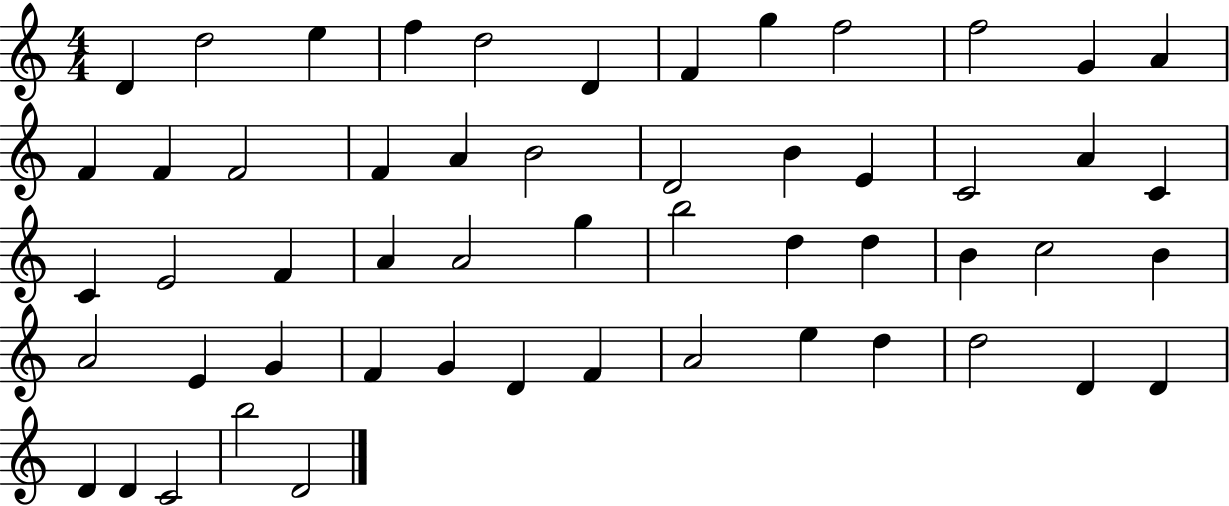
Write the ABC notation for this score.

X:1
T:
M:4/4
L:1/8
K:C
D2 d4 e2 | f2 d4 D2 | F2 g2 f4 | f4 G2 A2 |
F2 F2 F4 | F2 A2 B4 | D4 B2 E2 | C4 A2 C2 |
C2 E4 F2 | A2 A4 g2 | b4 d2 d2 | B2 c4 B2 |
A4 E2 G2 | F2 G2 D2 F2 | A4 e2 d2 | d4 D2 D2 |
D2 D2 C4 | b4 D4 |]